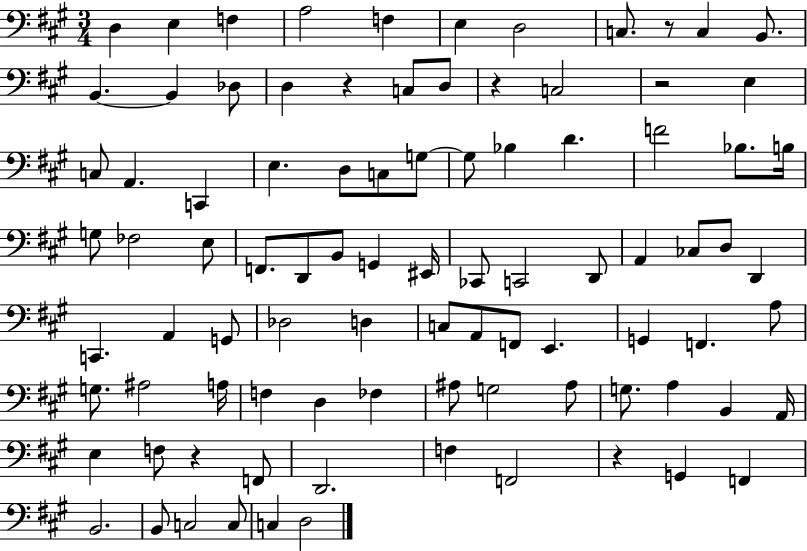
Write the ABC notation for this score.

X:1
T:
M:3/4
L:1/8
K:A clef=bass
D,2 E,2 =F,2 | A,4 =F,2 | E,2 D,4 | =C,3/2 z =C,2 B,,3/2 |
B,,3- B,,2 _D, | D,2 z2 =C, D, | z2 =C,4 | z4 E,2 |
=C, A,,3 =C,,2 | E,3 D, =C, =G,- | =G, _B,2 D3 | =F4 _B,3/2 =B,/2 |
=G, _F,4 E, | =F,,3/2 D,, B,, =G,,2 ^E,,/2 | _C,, =C,,4 D,, | A,,2 _C, D, D,,2 |
=C,,3 A,,2 =G,, | _D,4 =D,2 | =C, A,, =F,, E,,3 | =G,,2 =F,,3 A, |
=G,3/2 ^A,4 =A,/2 | =F,2 D,2 _F,2 | ^A, =G,4 ^A, | =G,3/2 A,2 B,,2 A,,/2 |
E,2 =F, z2 =F,, | D,,6 | =F,2 =F,,4 | z2 =G,,2 =F,,2 |
B,,6 | B,, =C,4 =C, | =C,2 D,4 |]